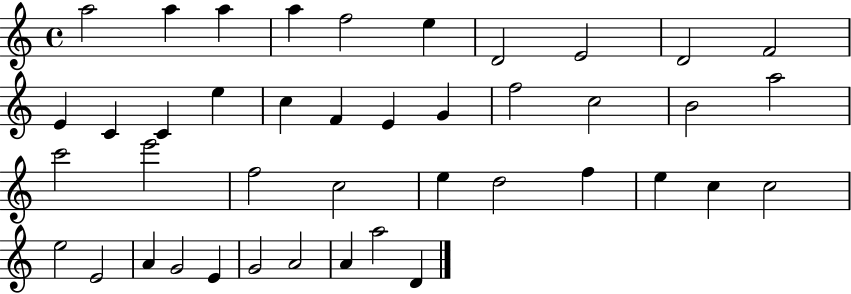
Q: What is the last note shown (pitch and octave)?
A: D4